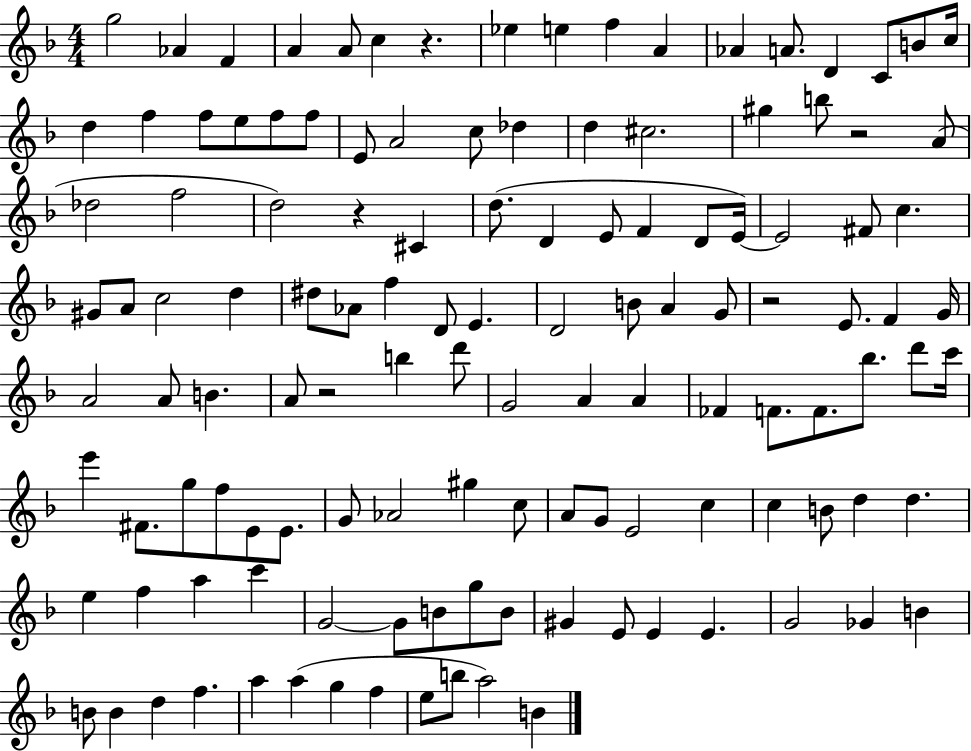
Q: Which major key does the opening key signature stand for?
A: F major